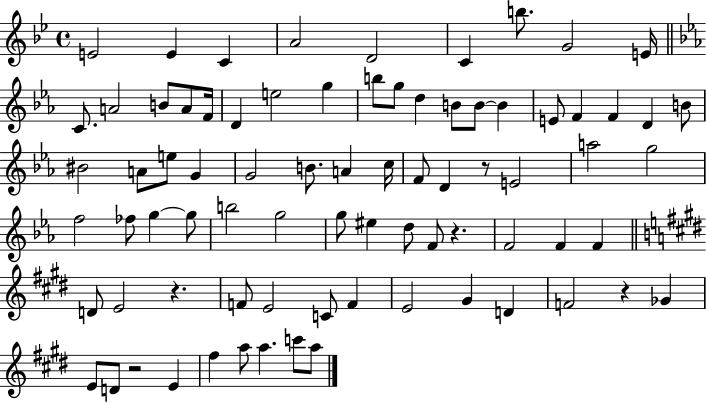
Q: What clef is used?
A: treble